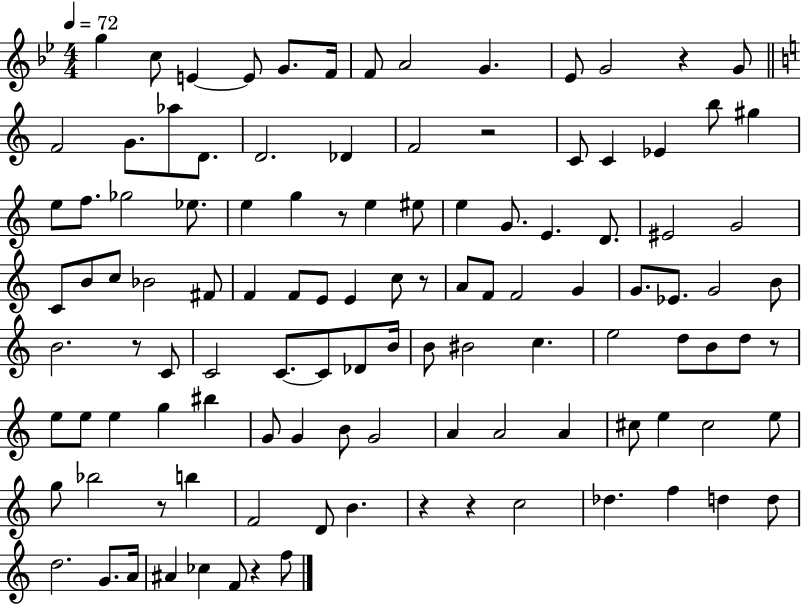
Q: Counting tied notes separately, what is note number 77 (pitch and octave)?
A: G4